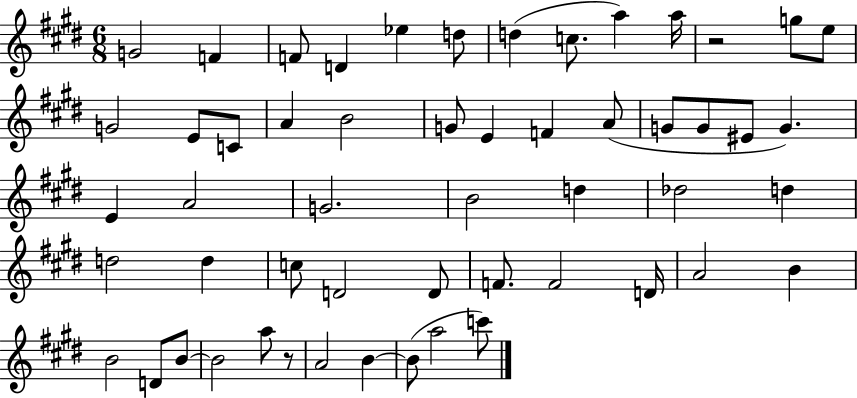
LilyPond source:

{
  \clef treble
  \numericTimeSignature
  \time 6/8
  \key e \major
  g'2 f'4 | f'8 d'4 ees''4 d''8 | d''4( c''8. a''4) a''16 | r2 g''8 e''8 | \break g'2 e'8 c'8 | a'4 b'2 | g'8 e'4 f'4 a'8( | g'8 g'8 eis'8 g'4.) | \break e'4 a'2 | g'2. | b'2 d''4 | des''2 d''4 | \break d''2 d''4 | c''8 d'2 d'8 | f'8. f'2 d'16 | a'2 b'4 | \break b'2 d'8 b'8~ | b'2 a''8 r8 | a'2 b'4~ | b'8( a''2 c'''8) | \break \bar "|."
}